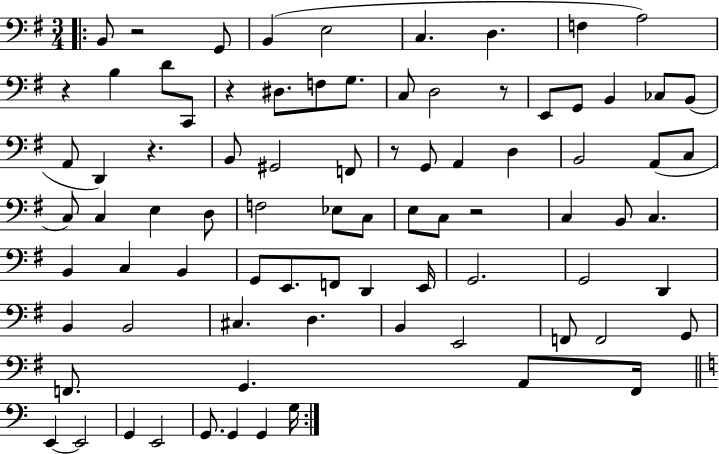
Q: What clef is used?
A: bass